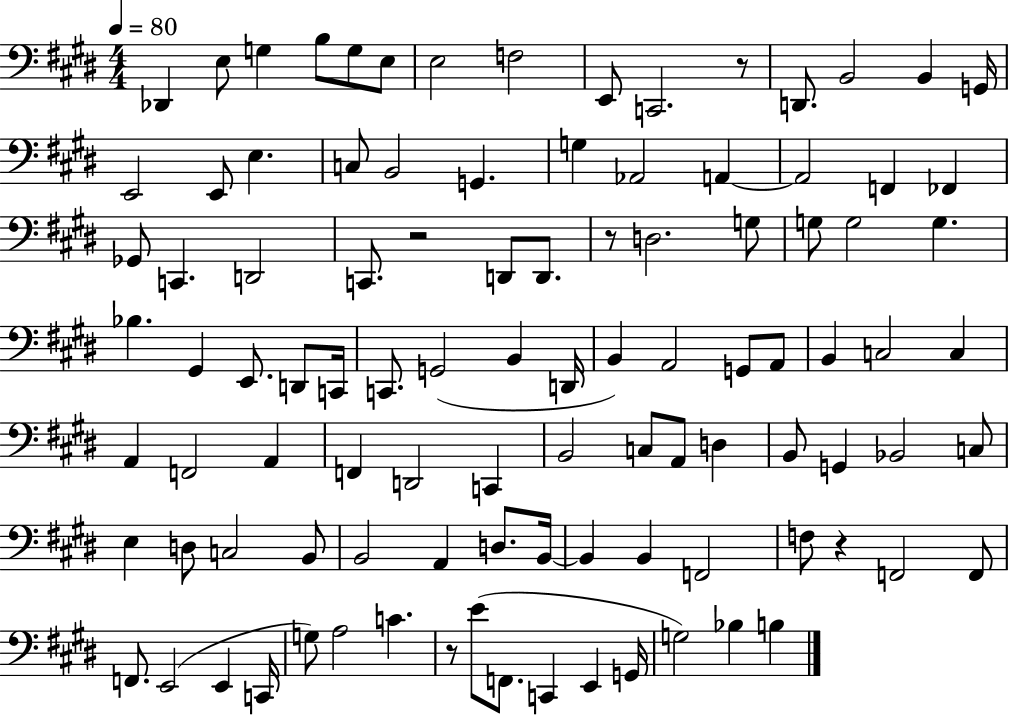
Db2/q E3/e G3/q B3/e G3/e E3/e E3/h F3/h E2/e C2/h. R/e D2/e. B2/h B2/q G2/s E2/h E2/e E3/q. C3/e B2/h G2/q. G3/q Ab2/h A2/q A2/h F2/q Fb2/q Gb2/e C2/q. D2/h C2/e. R/h D2/e D2/e. R/e D3/h. G3/e G3/e G3/h G3/q. Bb3/q. G#2/q E2/e. D2/e C2/s C2/e. G2/h B2/q D2/s B2/q A2/h G2/e A2/e B2/q C3/h C3/q A2/q F2/h A2/q F2/q D2/h C2/q B2/h C3/e A2/e D3/q B2/e G2/q Bb2/h C3/e E3/q D3/e C3/h B2/e B2/h A2/q D3/e. B2/s B2/q B2/q F2/h F3/e R/q F2/h F2/e F2/e. E2/h E2/q C2/s G3/e A3/h C4/q. R/e E4/e F2/e. C2/q E2/q G2/s G3/h Bb3/q B3/q